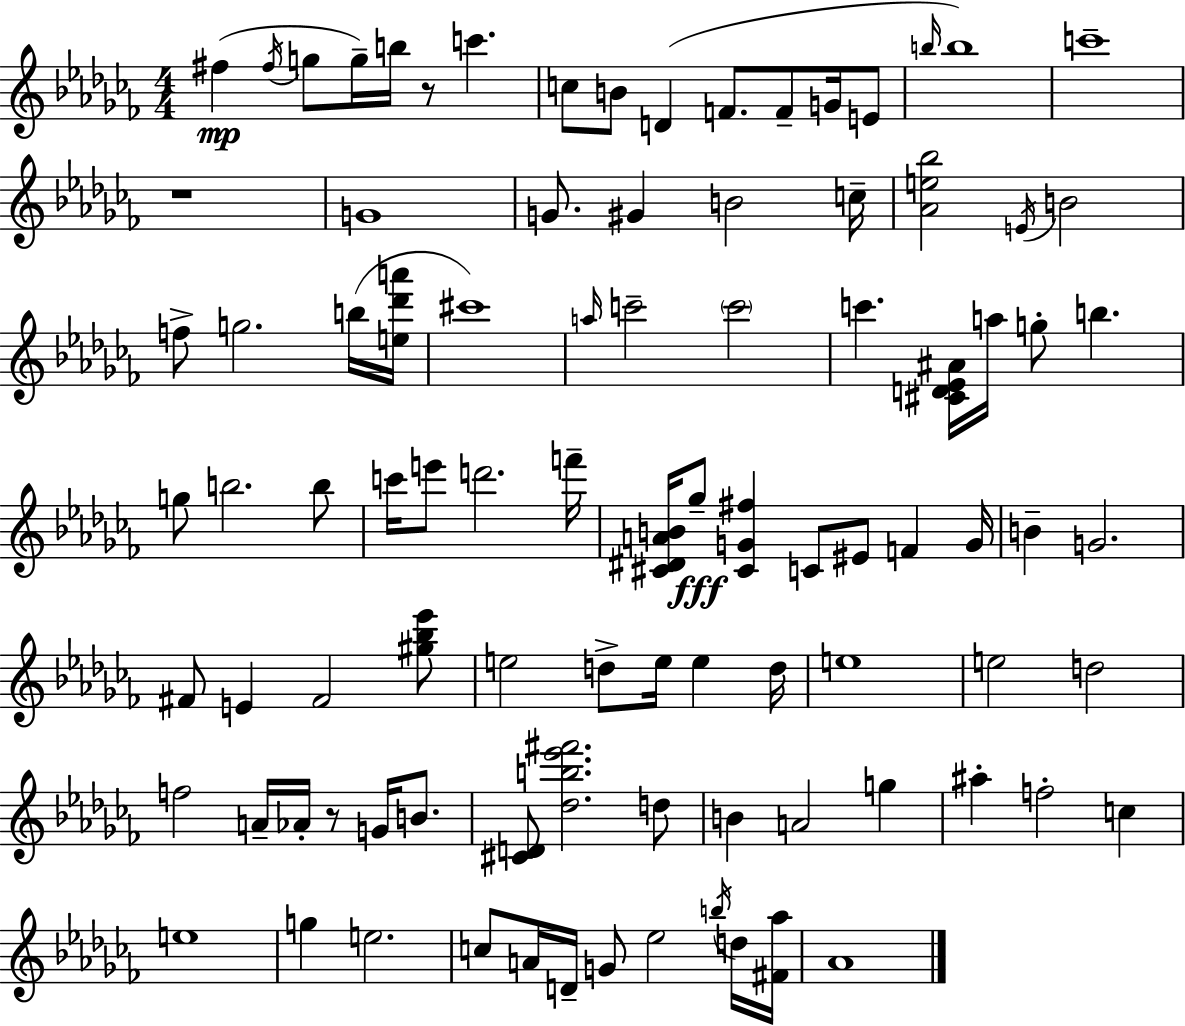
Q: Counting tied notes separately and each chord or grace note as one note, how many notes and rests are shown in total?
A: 94